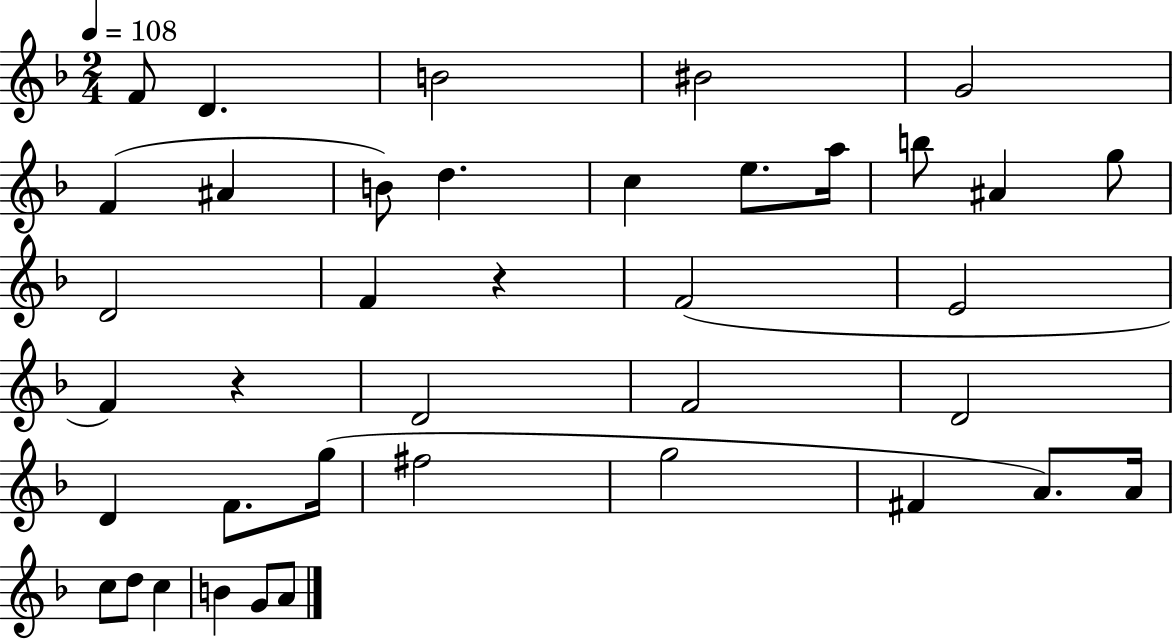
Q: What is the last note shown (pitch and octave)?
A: A4